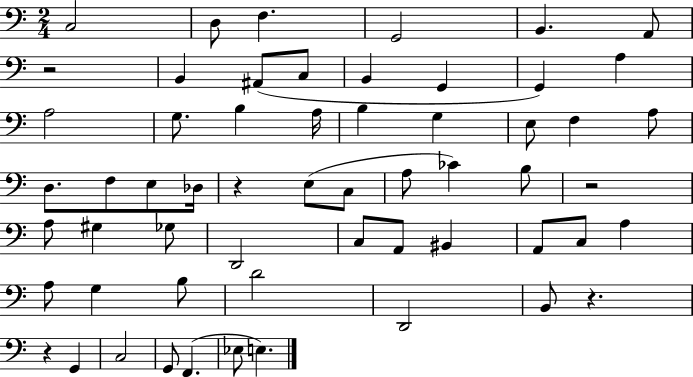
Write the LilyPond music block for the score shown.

{
  \clef bass
  \numericTimeSignature
  \time 2/4
  \key c \major
  c2 | d8 f4. | g,2 | b,4. a,8 | \break r2 | b,4 ais,8( c8 | b,4 g,4 | g,4) a4 | \break a2 | g8. b4 a16 | b4 g4 | e8 f4 a8 | \break d8. f8 e8 des16 | r4 e8( c8 | a8 ces'4) b8 | r2 | \break a8 gis4 ges8 | d,2 | c8 a,8 bis,4 | a,8 c8 a4 | \break a8 g4 b8 | d'2 | d,2 | b,8 r4. | \break r4 g,4 | c2 | g,8 f,4.( | ees8 e4.) | \break \bar "|."
}